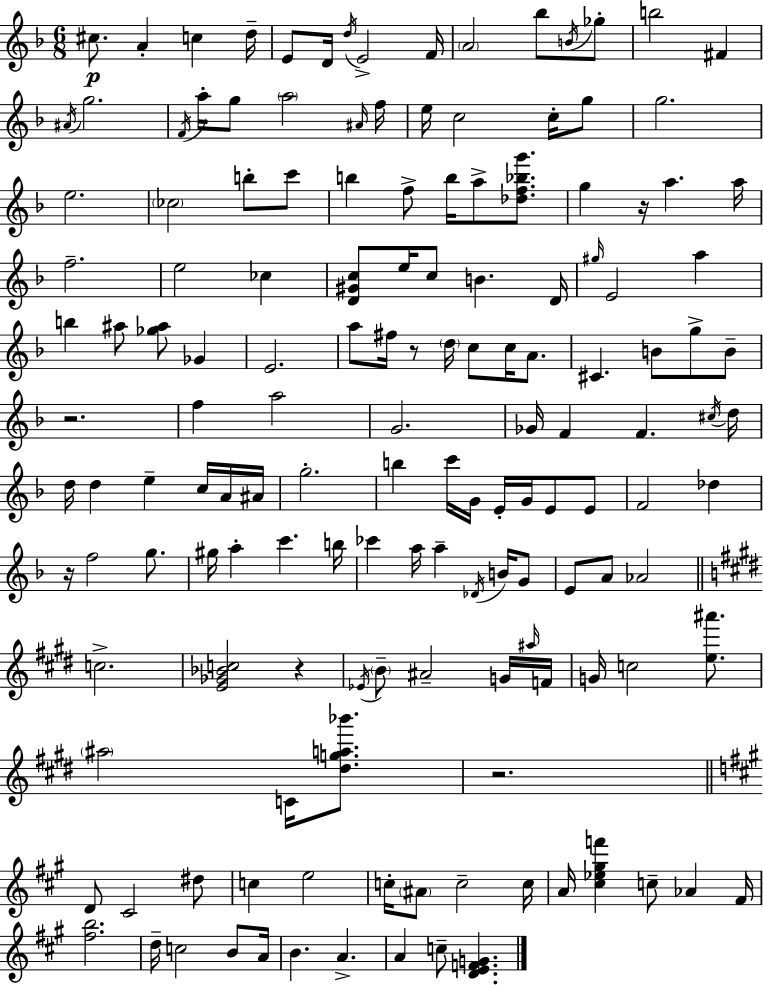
C#5/e. A4/q C5/q D5/s E4/e D4/s {D5/s} E4/h F4/s A4/h Bb5/e {B4/s} Gb5/e B5/h F#4/q {A#4/s} G5/h. {F4/s} A5/s G5/e A5/h {A#4/s} F5/s E5/s C5/h C5/s G5/e G5/h. E5/h. Cb5/h B5/e C6/e B5/q F5/e B5/s A5/e [Db5,F5,Bb5,G6]/e. G5/q R/s A5/q. A5/s F5/h. E5/h Cb5/q [D4,G#4,C5]/e E5/s C5/e B4/q. D4/s {G#5/s} E4/h A5/q B5/q A#5/e [Gb5,A#5]/e Gb4/q E4/h. A5/e F#5/s R/e D5/s C5/e C5/s A4/e. C#4/q. B4/e G5/e B4/e R/h. F5/q A5/h G4/h. Gb4/s F4/q F4/q. {C#5/s} D5/s D5/s D5/q E5/q C5/s A4/s A#4/s G5/h. B5/q C6/s G4/s E4/s G4/s E4/e E4/e F4/h Db5/q R/s F5/h G5/e. G#5/s A5/q C6/q. B5/s Cb6/q A5/s A5/q {Db4/s} B4/s G4/e E4/e A4/e Ab4/h C5/h. [E4,Gb4,Bb4,C5]/h R/q {Eb4/s} B4/e A#4/h G4/s {A#5/s} F4/s G4/s C5/h [E5,A#6]/e. A#5/h C4/s [D#5,G5,A5,Bb6]/e. R/h. D4/e C#4/h D#5/e C5/q E5/h C5/s A#4/e C5/h C5/s A4/s [C#5,Eb5,G#5,F6]/q C5/e Ab4/q F#4/s [F#5,B5]/h. D5/s C5/h B4/e A4/s B4/q. A4/q. A4/q C5/e [D4,E4,F4,G4]/q.